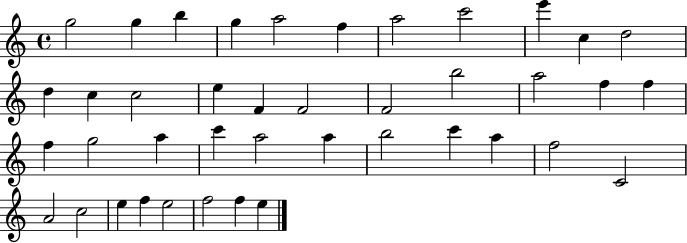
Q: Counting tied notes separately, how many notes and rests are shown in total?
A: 41